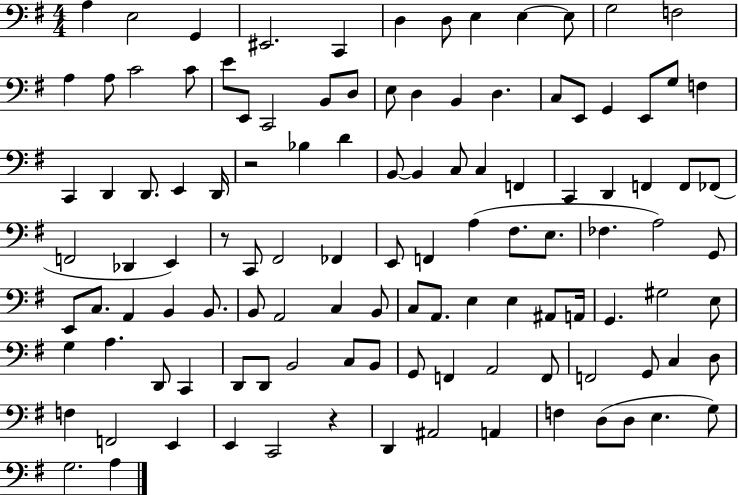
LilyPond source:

{
  \clef bass
  \numericTimeSignature
  \time 4/4
  \key g \major
  a4 e2 g,4 | eis,2. c,4 | d4 d8 e4 e4~ e8 | g2 f2 | \break a4 a8 c'2 c'8 | e'8 e,8 c,2 b,8 d8 | e8 d4 b,4 d4. | c8 e,8 g,4 e,8 g8 f4 | \break c,4 d,4 d,8. e,4 d,16 | r2 bes4 d'4 | b,8~ b,4 c8 c4 f,4 | c,4 d,4 f,4 f,8 fes,8( | \break f,2 des,4 e,4) | r8 c,8 fis,2 fes,4 | e,8 f,4 a4( fis8. e8. | fes4. a2) g,8 | \break e,8 c8. a,4 b,4 b,8. | b,8 a,2 c4 b,8 | c8 a,8. e4 e4 ais,8 a,16 | g,4. gis2 e8 | \break g4 a4. d,8 c,4 | d,8 d,8 b,2 c8 b,8 | g,8 f,4 a,2 f,8 | f,2 g,8 c4 d8 | \break f4 f,2 e,4 | e,4 c,2 r4 | d,4 ais,2 a,4 | f4 d8( d8 e4. g8) | \break g2. a4 | \bar "|."
}